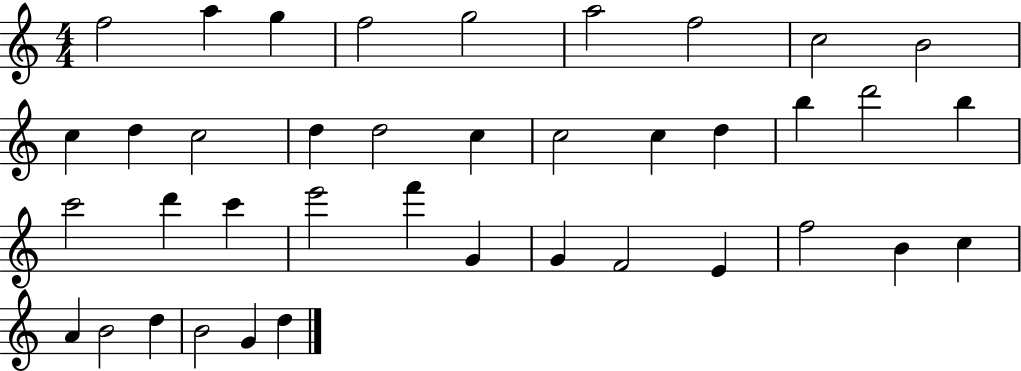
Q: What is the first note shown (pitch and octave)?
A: F5